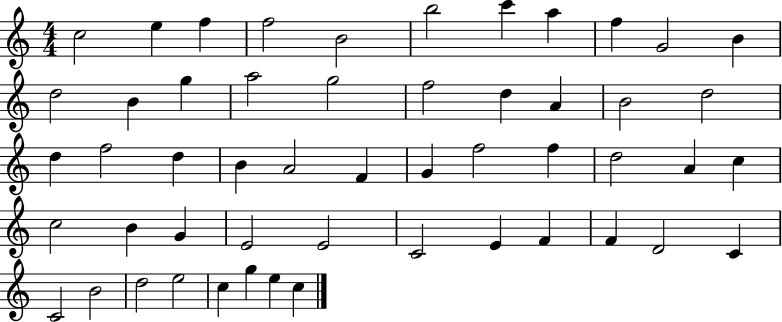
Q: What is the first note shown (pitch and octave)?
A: C5